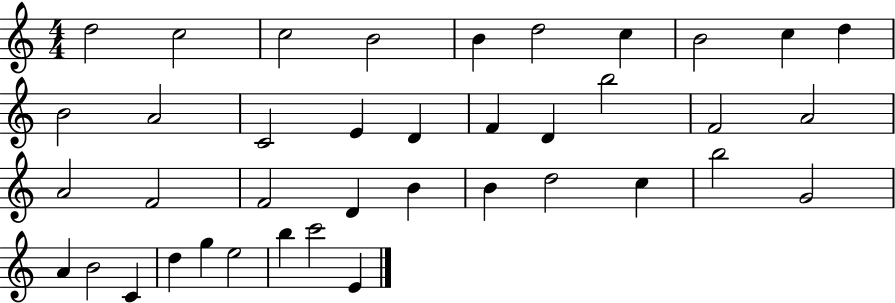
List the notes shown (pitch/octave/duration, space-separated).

D5/h C5/h C5/h B4/h B4/q D5/h C5/q B4/h C5/q D5/q B4/h A4/h C4/h E4/q D4/q F4/q D4/q B5/h F4/h A4/h A4/h F4/h F4/h D4/q B4/q B4/q D5/h C5/q B5/h G4/h A4/q B4/h C4/q D5/q G5/q E5/h B5/q C6/h E4/q